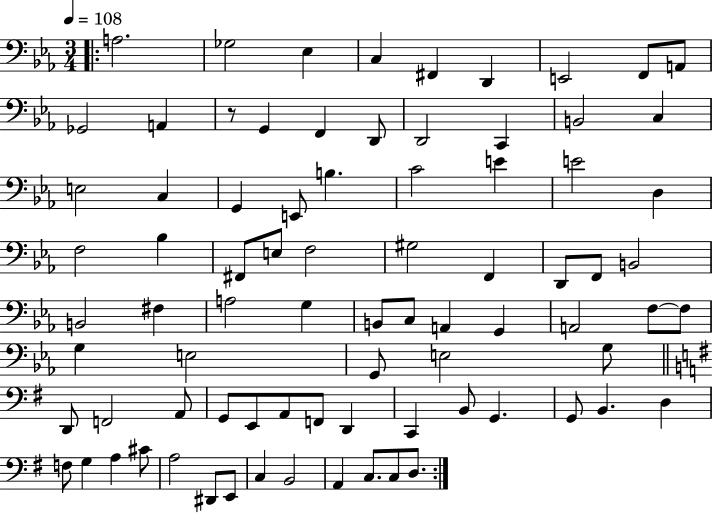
A3/h. Gb3/h Eb3/q C3/q F#2/q D2/q E2/h F2/e A2/e Gb2/h A2/q R/e G2/q F2/q D2/e D2/h C2/q B2/h C3/q E3/h C3/q G2/q E2/e B3/q. C4/h E4/q E4/h D3/q F3/h Bb3/q F#2/e E3/e F3/h G#3/h F2/q D2/e F2/e B2/h B2/h F#3/q A3/h G3/q B2/e C3/e A2/q G2/q A2/h F3/e F3/e G3/q E3/h G2/e E3/h G3/e D2/e F2/h A2/e G2/e E2/e A2/e F2/e D2/q C2/q B2/e G2/q. G2/e B2/q. D3/q F3/e G3/q A3/q C#4/e A3/h D#2/e E2/e C3/q B2/h A2/q C3/e. C3/e D3/e.